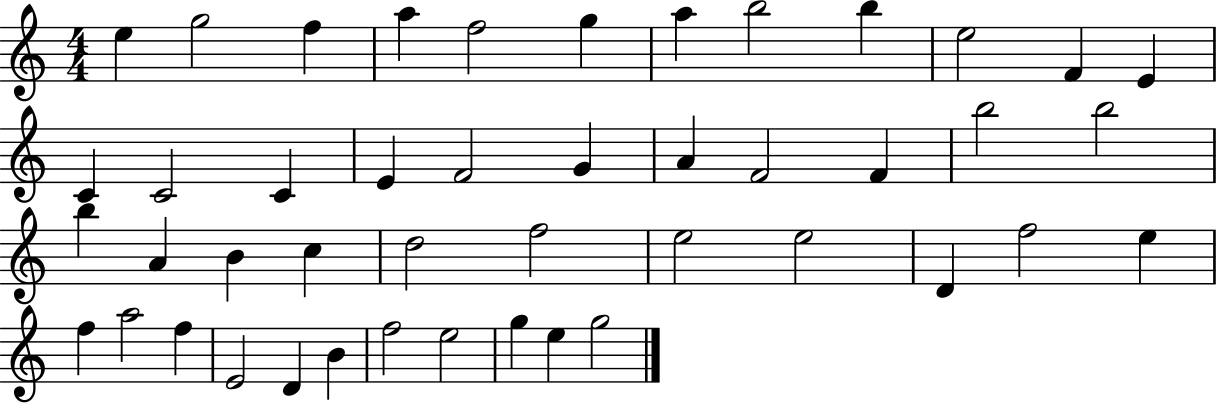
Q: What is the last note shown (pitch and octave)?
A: G5